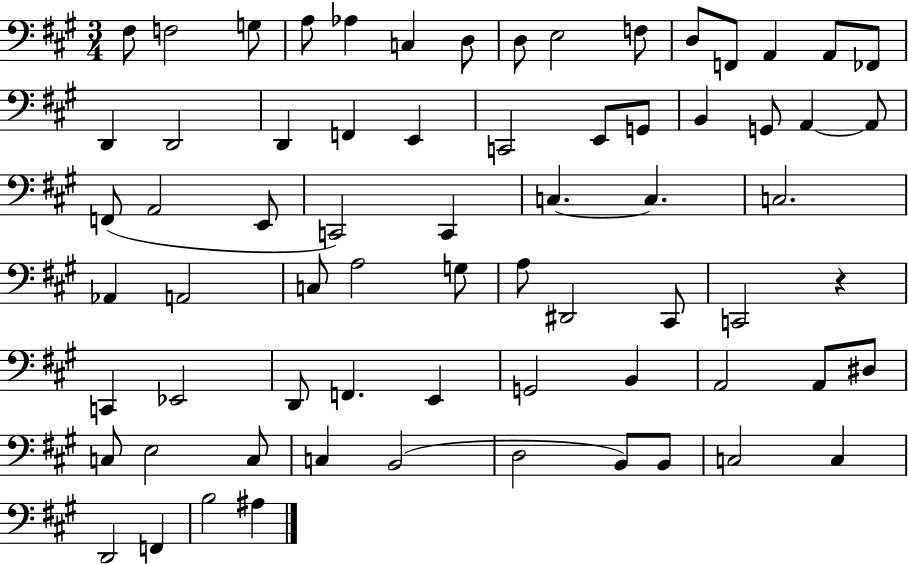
{
  \clef bass
  \numericTimeSignature
  \time 3/4
  \key a \major
  fis8 f2 g8 | a8 aes4 c4 d8 | d8 e2 f8 | d8 f,8 a,4 a,8 fes,8 | \break d,4 d,2 | d,4 f,4 e,4 | c,2 e,8 g,8 | b,4 g,8 a,4~ a,8 | \break f,8( a,2 e,8 | c,2) c,4 | c4.~ c4. | c2. | \break aes,4 a,2 | c8 a2 g8 | a8 dis,2 cis,8 | c,2 r4 | \break c,4 ees,2 | d,8 f,4. e,4 | g,2 b,4 | a,2 a,8 dis8 | \break c8 e2 c8 | c4 b,2( | d2 b,8) b,8 | c2 c4 | \break d,2 f,4 | b2 ais4 | \bar "|."
}